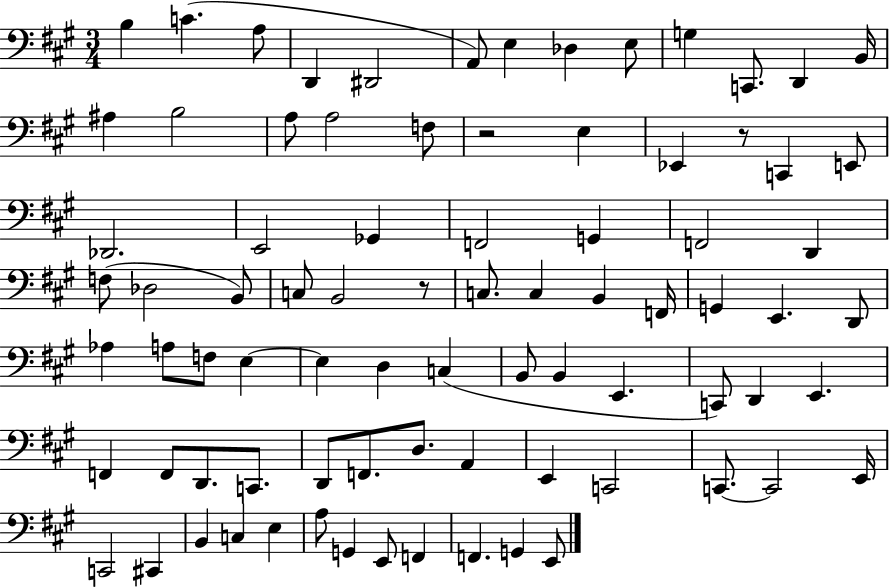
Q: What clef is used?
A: bass